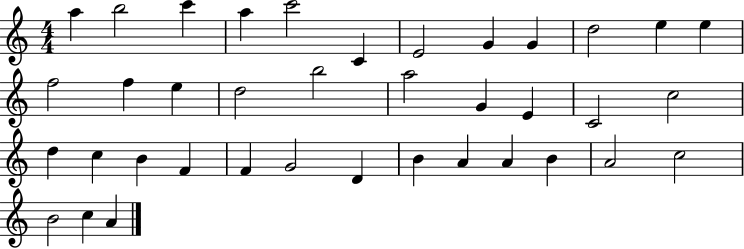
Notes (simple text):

A5/q B5/h C6/q A5/q C6/h C4/q E4/h G4/q G4/q D5/h E5/q E5/q F5/h F5/q E5/q D5/h B5/h A5/h G4/q E4/q C4/h C5/h D5/q C5/q B4/q F4/q F4/q G4/h D4/q B4/q A4/q A4/q B4/q A4/h C5/h B4/h C5/q A4/q